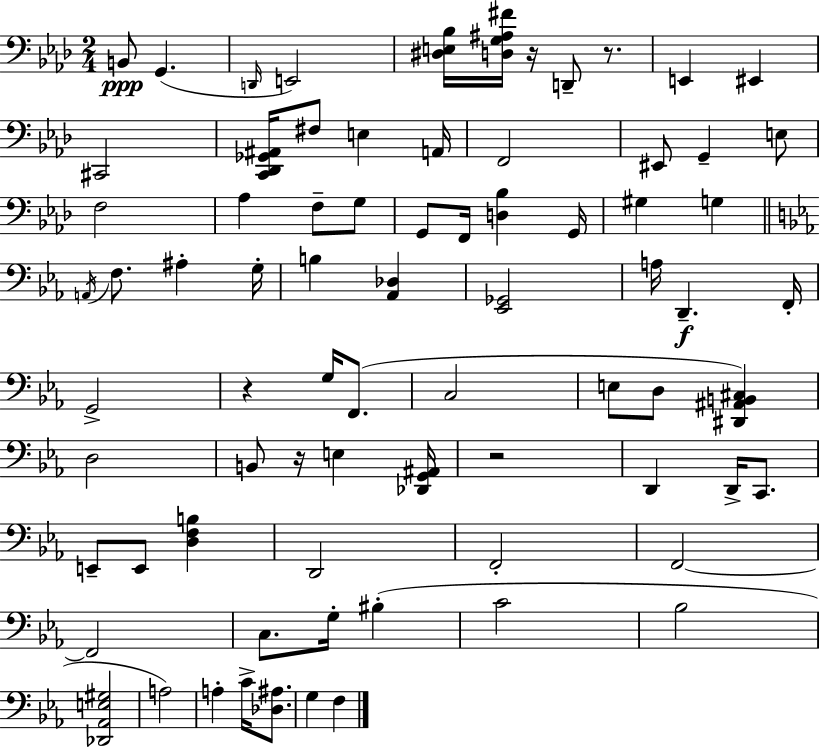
{
  \clef bass
  \numericTimeSignature
  \time 2/4
  \key aes \major
  b,8\ppp g,4.( | \grace { d,16 } e,2) | <dis e bes>16 <d g ais fis'>16 r16 d,8-- r8. | e,4 eis,4 | \break cis,2 | <c, des, ges, ais,>16 fis8 e4 a,16 | f,2 | eis,8 g,4-- e8 | \break f2 | aes4 f8-- g8 | g,8 f,16 <d bes>4 g,16 | gis4 g4 | \break \bar "||" \break \key ees \major \acciaccatura { a,16 } f8. ais4-. g16-. | b4 <aes, des>4 | <ees, ges,>2 | a16 d,4.--\f f,16-. | \break g,2-> | r4 g16 f,8.( | c2 | e8 d8 <dis, ais, b, cis>4) | \break d2 | b,8 r16 e4 <des, g, ais,>16 | r2 | d,4 d,16-> c,8. | \break e,8-- e,8 <d f b>4 | d,2 | f,2-. | f,2~ | \break f,2 | c8. g16-. bis4-.( | c'2 | bes2 | \break <des, aes, e gis>2 | a2) | a4-. c'16-> <des ais>8. | g4 f4 | \break \bar "|."
}